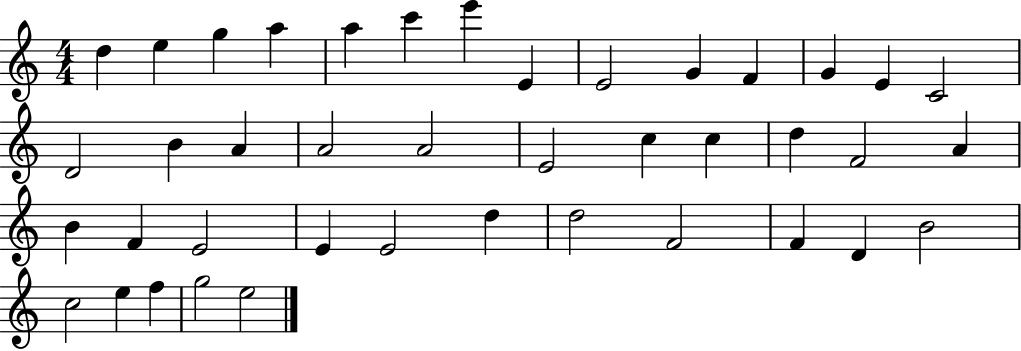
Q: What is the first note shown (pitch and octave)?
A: D5